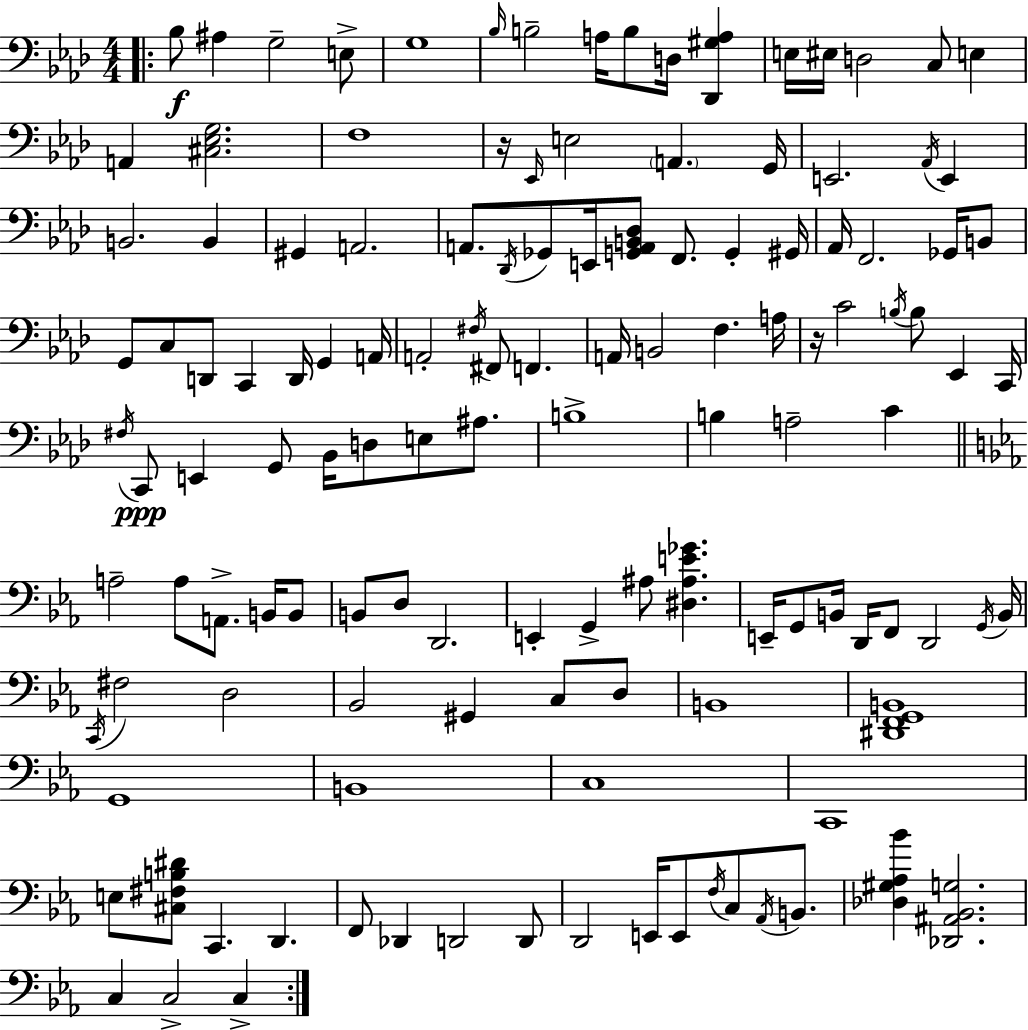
Bb3/e A#3/q G3/h E3/e G3/w {Bb3/s} B3/h A3/s B3/e D3/s [Db2,G#3,A3]/q E3/s E#3/s D3/h C3/e E3/q A2/q [C#3,Eb3,G3]/h. F3/w R/s {Eb2/s} E3/h A2/q. G2/s E2/h. {Ab2/s} E2/q B2/h. B2/q G#2/q A2/h. A2/e. {Db2/s} Gb2/e E2/s [G2,A2,B2,Db3]/e F2/e. G2/q G#2/s Ab2/s F2/h. Gb2/s B2/e G2/e C3/e D2/e C2/q D2/s G2/q A2/s A2/h {F#3/s} F#2/e F2/q. A2/s B2/h F3/q. A3/s R/s C4/h {B3/s} B3/e Eb2/q C2/s {F#3/s} C2/e E2/q G2/e Bb2/s D3/e E3/e A#3/e. B3/w B3/q A3/h C4/q A3/h A3/e A2/e. B2/s B2/e B2/e D3/e D2/h. E2/q G2/q A#3/e [D#3,A#3,E4,Gb4]/q. E2/s G2/e B2/s D2/s F2/e D2/h {G2/s} B2/s {C2/s} F#3/h D3/h Bb2/h G#2/q C3/e D3/e B2/w [D#2,F2,G2,B2]/w G2/w B2/w C3/w C2/w E3/e [C#3,F#3,B3,D#4]/e C2/q. D2/q. F2/e Db2/q D2/h D2/e D2/h E2/s E2/e {F3/s} C3/e {Ab2/s} B2/e. [Db3,G#3,Ab3,Bb4]/q [Db2,A#2,Bb2,G3]/h. C3/q C3/h C3/q